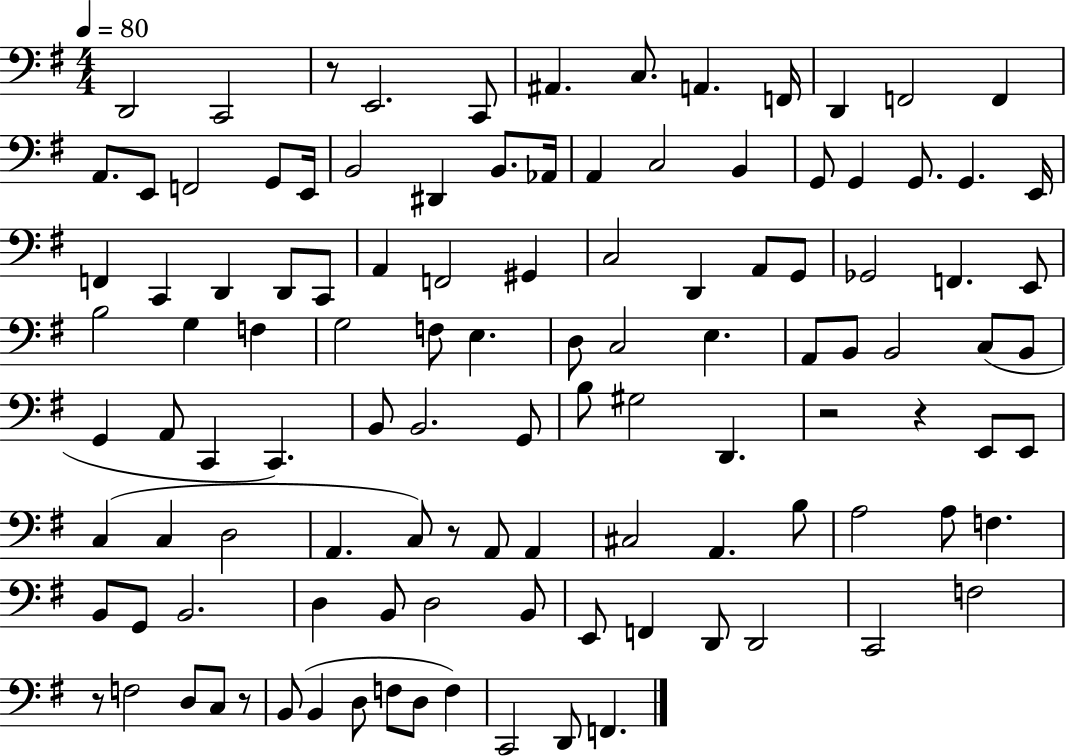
D2/h C2/h R/e E2/h. C2/e A#2/q. C3/e. A2/q. F2/s D2/q F2/h F2/q A2/e. E2/e F2/h G2/e E2/s B2/h D#2/q B2/e. Ab2/s A2/q C3/h B2/q G2/e G2/q G2/e. G2/q. E2/s F2/q C2/q D2/q D2/e C2/e A2/q F2/h G#2/q C3/h D2/q A2/e G2/e Gb2/h F2/q. E2/e B3/h G3/q F3/q G3/h F3/e E3/q. D3/e C3/h E3/q. A2/e B2/e B2/h C3/e B2/e G2/q A2/e C2/q C2/q. B2/e B2/h. G2/e B3/e G#3/h D2/q. R/h R/q E2/e E2/e C3/q C3/q D3/h A2/q. C3/e R/e A2/e A2/q C#3/h A2/q. B3/e A3/h A3/e F3/q. B2/e G2/e B2/h. D3/q B2/e D3/h B2/e E2/e F2/q D2/e D2/h C2/h F3/h R/e F3/h D3/e C3/e R/e B2/e B2/q D3/e F3/e D3/e F3/q C2/h D2/e F2/q.